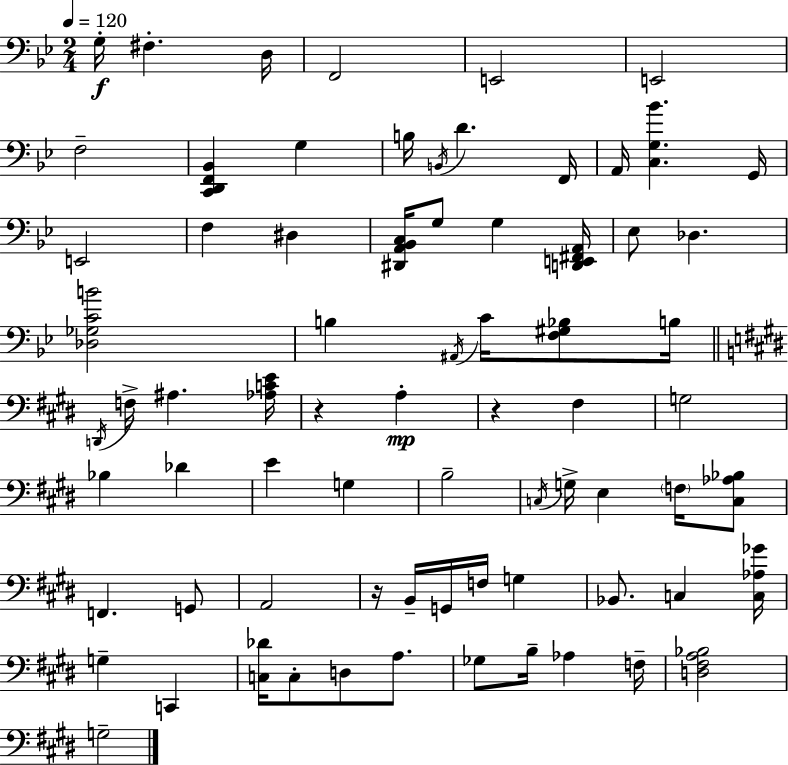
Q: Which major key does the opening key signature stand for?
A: Bb major